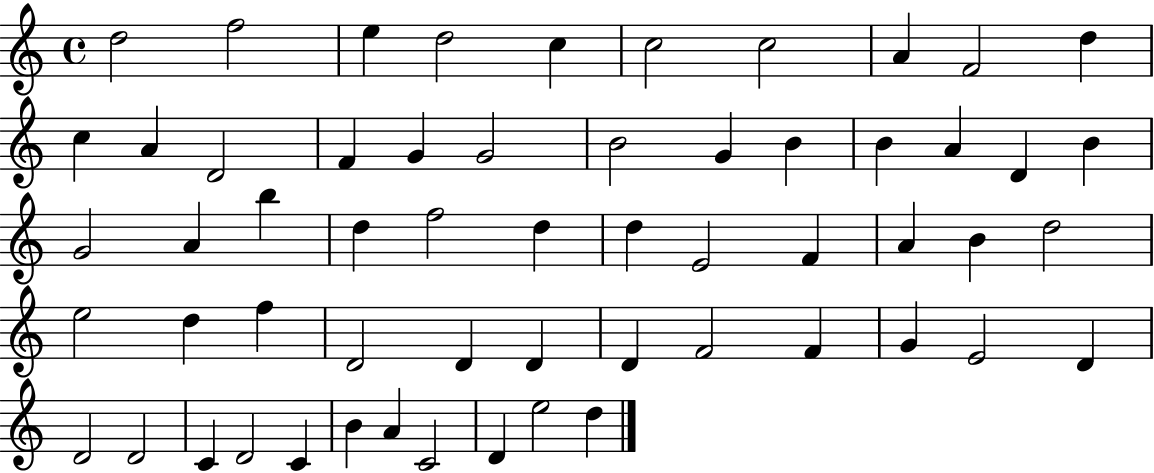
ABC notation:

X:1
T:
M:C
L:1/8
K:C
d4 f4 | e2 d4 c2 | c4 c4 | A2 F4 d2 |
c2 A2 D4 | F2 G2 G4 | B4 G2 B2 | B2 A2 D2 B2 |
G4 A2 b2 | d2 f4 d2 | d2 E4 F2 | A2 B2 d4 |
e4 d2 f2 | D4 D2 D2 | D2 F4 F2 | G2 E4 D2 |
D4 D4 | C2 D4 C2 | B2 A2 C4 | D2 e4 d2 |]